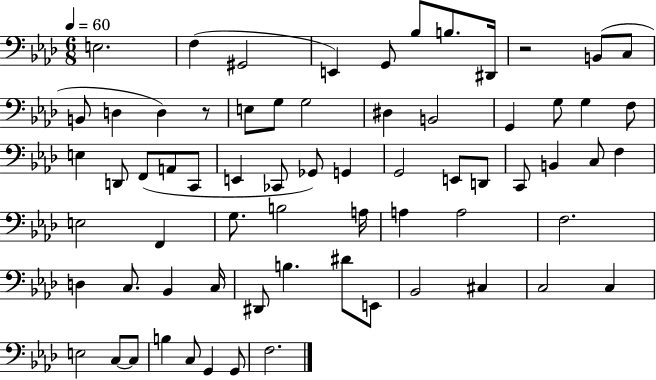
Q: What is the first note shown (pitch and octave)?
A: E3